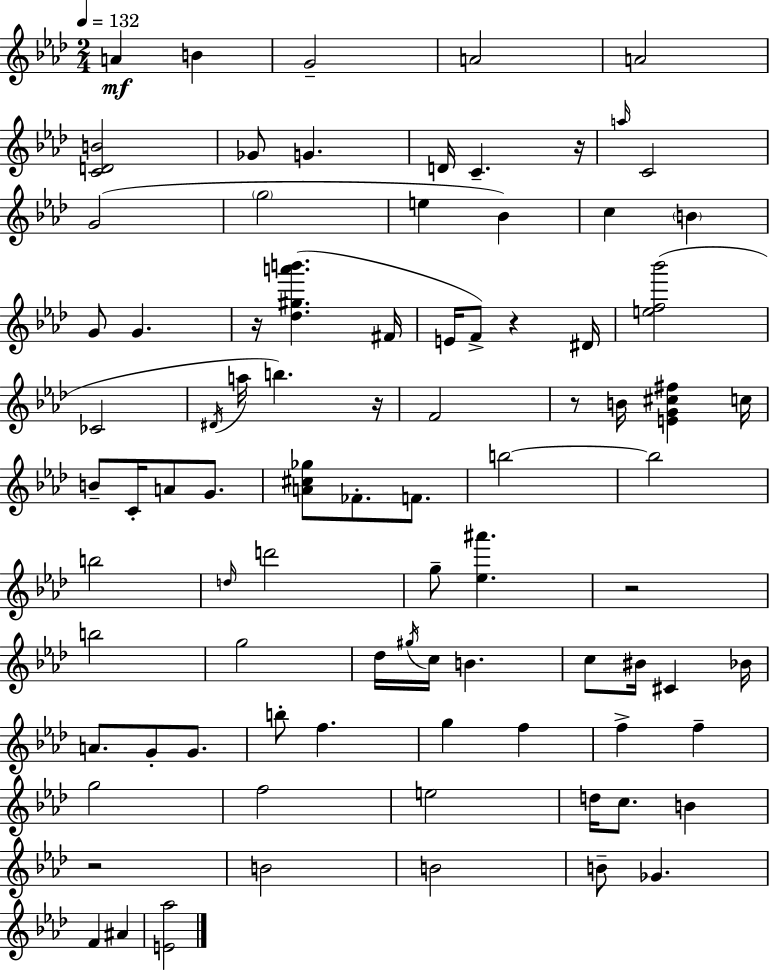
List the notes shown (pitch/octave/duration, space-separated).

A4/q B4/q G4/h A4/h A4/h [C4,D4,B4]/h Gb4/e G4/q. D4/s C4/q. R/s {A5/s} C4/h G4/h G5/h E5/q Bb4/q C5/q B4/q G4/e G4/q. R/s [Db5,G#5,A6,B6]/q. F#4/s E4/s F4/e R/q D#4/s [E5,F5,Bb6]/h Cb4/h {D#4/s} A5/s B5/q. R/s F4/h R/e B4/s [E4,G4,C#5,F#5]/q C5/s B4/e C4/s A4/e G4/e. [A4,C#5,Gb5]/e Fb4/e. F4/e. B5/h B5/h B5/h {D5/s} D6/h G5/e [Eb5,A#6]/q. R/h B5/h G5/h Db5/s {G#5/s} C5/s B4/q. C5/e B#4/s C#4/q Bb4/s A4/e. G4/e G4/e. B5/e F5/q. G5/q F5/q F5/q F5/q G5/h F5/h E5/h D5/s C5/e. B4/q R/h B4/h B4/h B4/e Gb4/q. F4/q A#4/q [E4,Ab5]/h